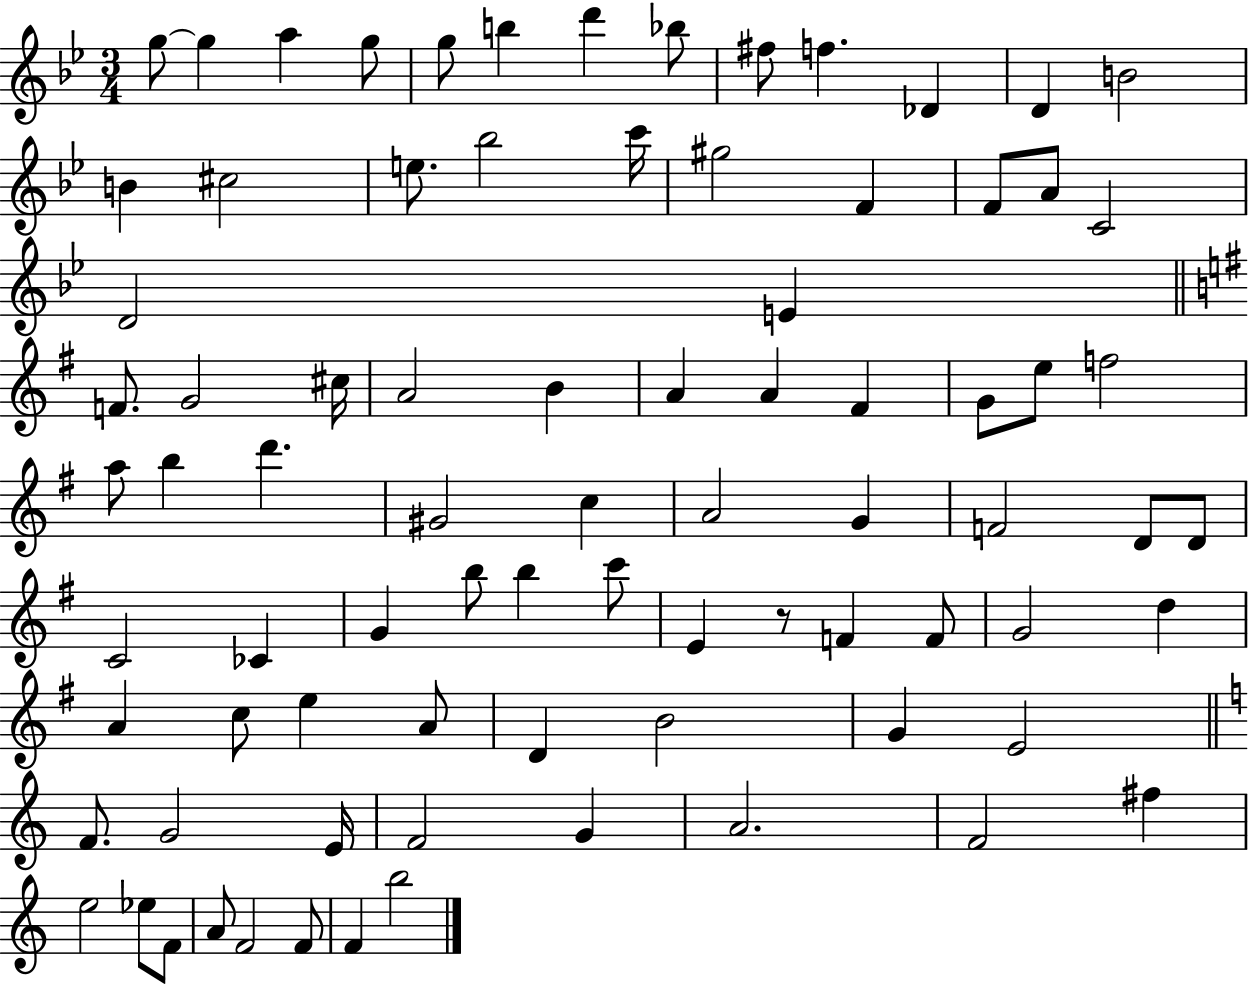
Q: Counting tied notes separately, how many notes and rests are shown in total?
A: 82